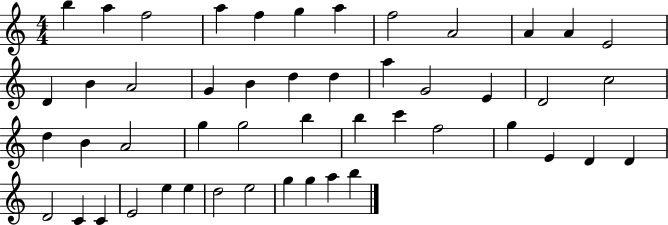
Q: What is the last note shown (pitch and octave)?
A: B5